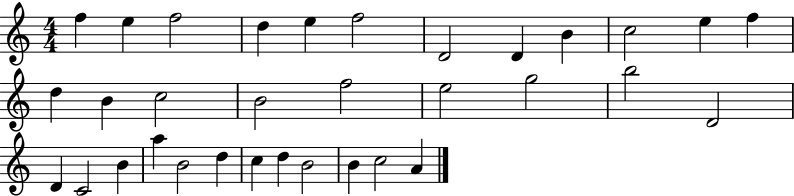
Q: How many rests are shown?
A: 0